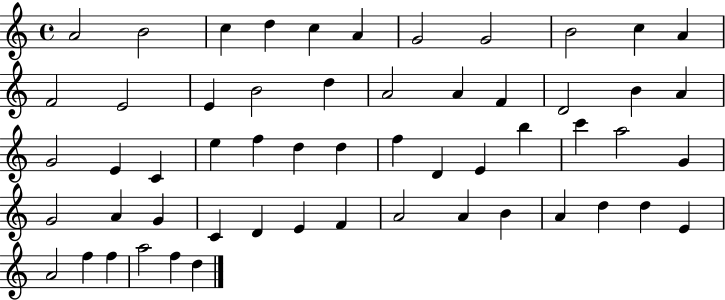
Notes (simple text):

A4/h B4/h C5/q D5/q C5/q A4/q G4/h G4/h B4/h C5/q A4/q F4/h E4/h E4/q B4/h D5/q A4/h A4/q F4/q D4/h B4/q A4/q G4/h E4/q C4/q E5/q F5/q D5/q D5/q F5/q D4/q E4/q B5/q C6/q A5/h G4/q G4/h A4/q G4/q C4/q D4/q E4/q F4/q A4/h A4/q B4/q A4/q D5/q D5/q E4/q A4/h F5/q F5/q A5/h F5/q D5/q